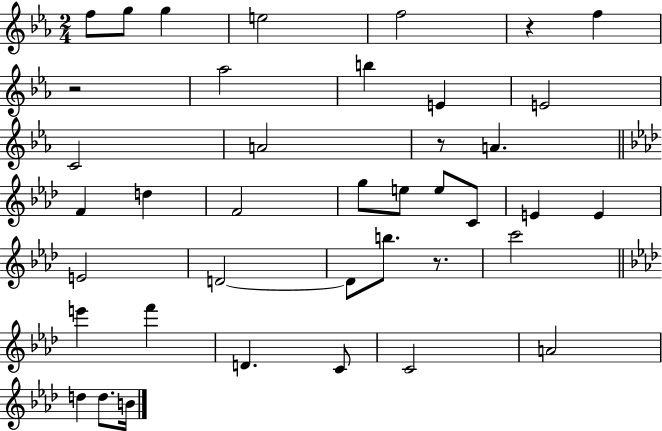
X:1
T:
M:2/4
L:1/8
K:Eb
f g g2 | =e4 | f4 | z2 f2 |
z4 | a4 | =b2 =E2 | =E4 |
C4 | =A4 | z =A3 ||
K:Ab
F2 =d2 | F4 | g =e =e C | =E2 =E2 |
=E4 | =D4- | =D =b3/2 z3/2 | c'4 ||
K:Fm
=e'2 f'2 | =D3 C | C4 | =A4 |
=d2 =d3/2 =B/2 |]